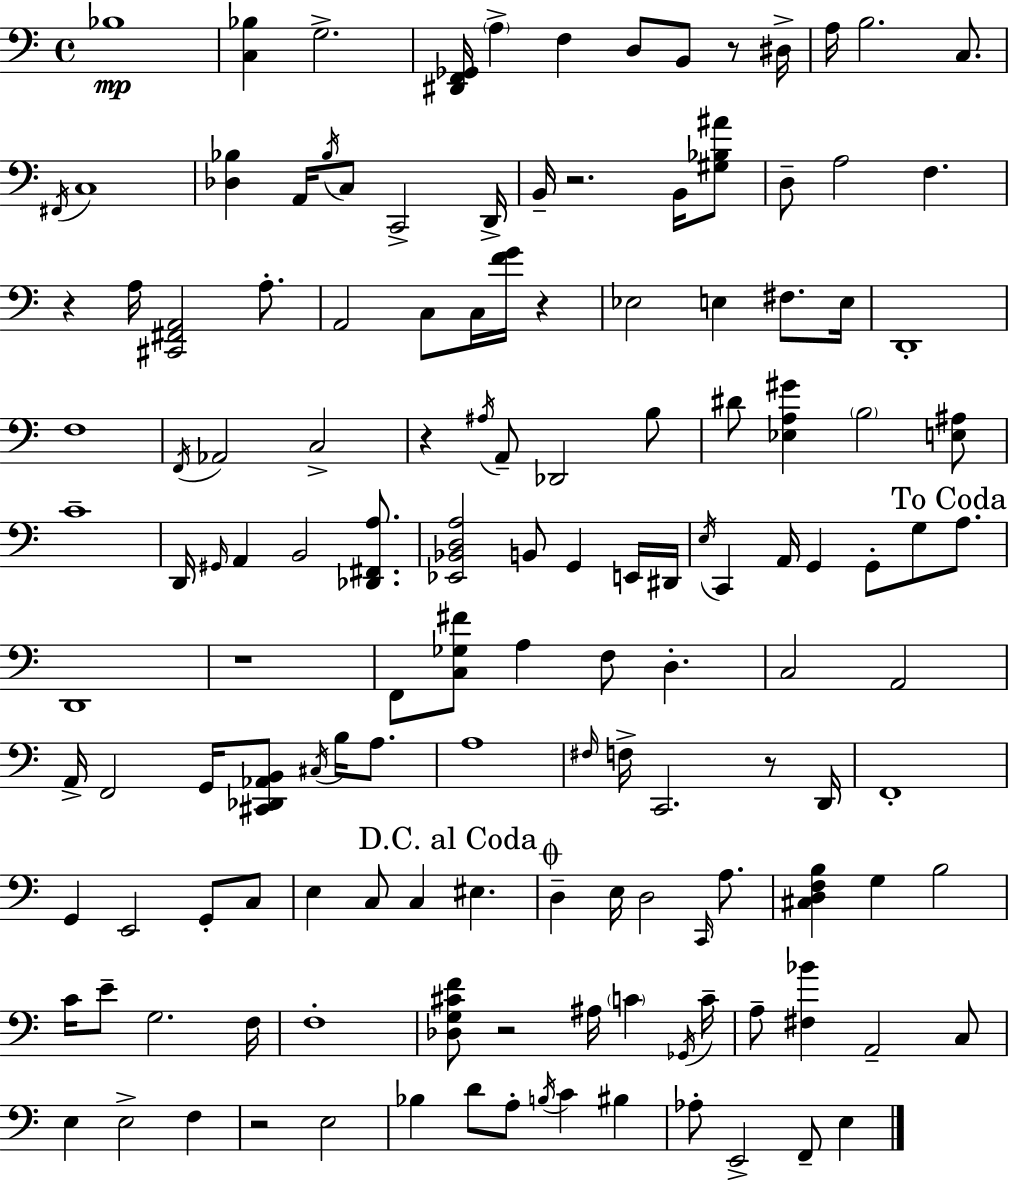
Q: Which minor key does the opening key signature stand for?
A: A minor